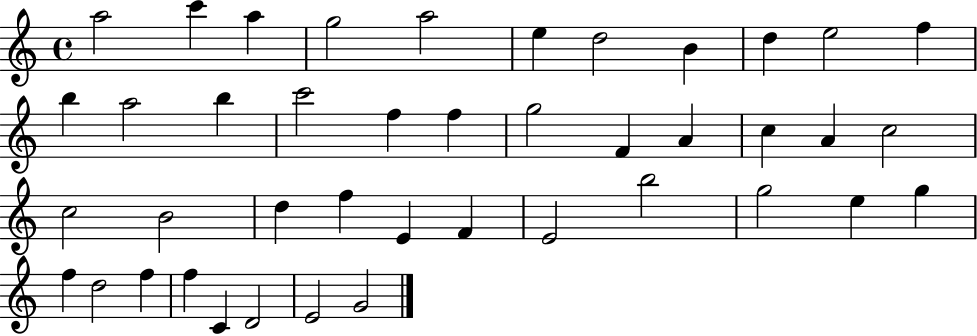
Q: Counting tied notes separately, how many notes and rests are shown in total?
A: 42